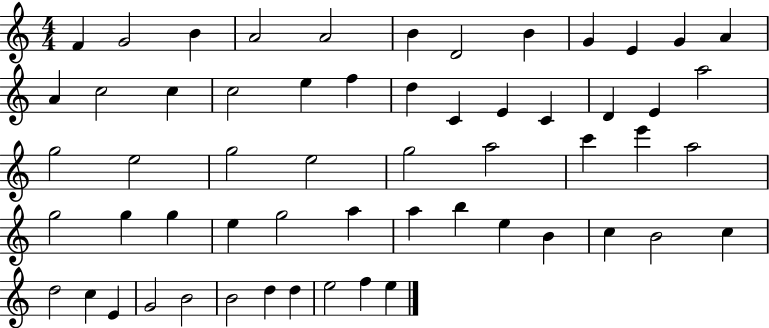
X:1
T:
M:4/4
L:1/8
K:C
F2 G4 B2 | A4 A4 | B2 D4 B2 | G2 E2 G2 A2 |
A2 c4 c2 | c4 e2 f2 | d2 C2 E2 C2 | D2 E2 a4 |
g4 e4 | g4 e4 | g4 a4 | c'2 e'2 a4 |
g4 g2 g2 | e2 g4 a2 | a2 b2 e2 B2 | c2 B4 c2 |
d4 c2 E2 | G4 B4 | B4 d2 d2 | e4 f2 e2 |]